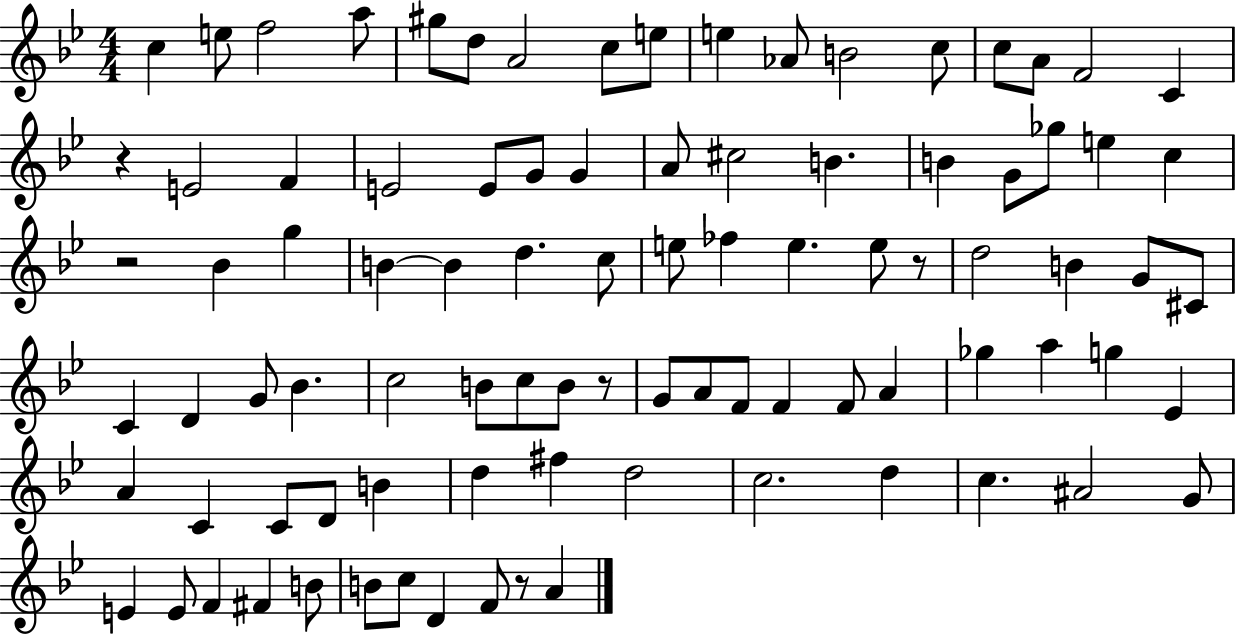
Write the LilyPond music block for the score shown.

{
  \clef treble
  \numericTimeSignature
  \time 4/4
  \key bes \major
  c''4 e''8 f''2 a''8 | gis''8 d''8 a'2 c''8 e''8 | e''4 aes'8 b'2 c''8 | c''8 a'8 f'2 c'4 | \break r4 e'2 f'4 | e'2 e'8 g'8 g'4 | a'8 cis''2 b'4. | b'4 g'8 ges''8 e''4 c''4 | \break r2 bes'4 g''4 | b'4~ b'4 d''4. c''8 | e''8 fes''4 e''4. e''8 r8 | d''2 b'4 g'8 cis'8 | \break c'4 d'4 g'8 bes'4. | c''2 b'8 c''8 b'8 r8 | g'8 a'8 f'8 f'4 f'8 a'4 | ges''4 a''4 g''4 ees'4 | \break a'4 c'4 c'8 d'8 b'4 | d''4 fis''4 d''2 | c''2. d''4 | c''4. ais'2 g'8 | \break e'4 e'8 f'4 fis'4 b'8 | b'8 c''8 d'4 f'8 r8 a'4 | \bar "|."
}